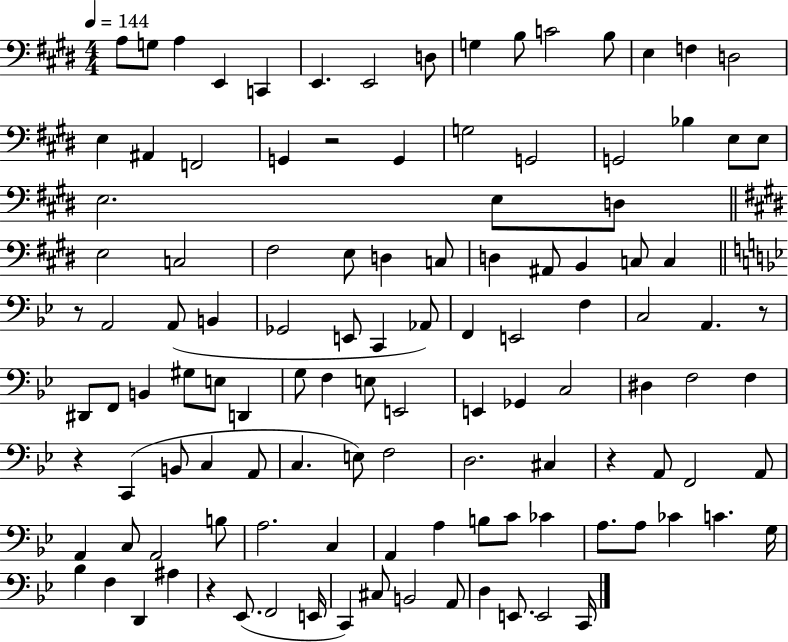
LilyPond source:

{
  \clef bass
  \numericTimeSignature
  \time 4/4
  \key e \major
  \tempo 4 = 144
  a8 g8 a4 e,4 c,4 | e,4. e,2 d8 | g4 b8 c'2 b8 | e4 f4 d2 | \break e4 ais,4 f,2 | g,4 r2 g,4 | g2 g,2 | g,2 bes4 e8 e8 | \break e2. e8 d8 | \bar "||" \break \key e \major e2 c2 | fis2 e8 d4 c8 | d4 ais,8 b,4 c8 c4 | \bar "||" \break \key bes \major r8 a,2 a,8( b,4 | ges,2 e,8 c,4 aes,8) | f,4 e,2 f4 | c2 a,4. r8 | \break dis,8 f,8 b,4 gis8 e8 d,4 | g8 f4 e8 e,2 | e,4 ges,4 c2 | dis4 f2 f4 | \break r4 c,4( b,8 c4 a,8 | c4. e8) f2 | d2. cis4 | r4 a,8 f,2 a,8 | \break a,4 c8 a,2 b8 | a2. c4 | a,4 a4 b8 c'8 ces'4 | a8. a8 ces'4 c'4. g16 | \break bes4 f4 d,4 ais4 | r4 ees,8.( f,2 e,16 | c,4) cis8 b,2 a,8 | d4 e,8. e,2 c,16 | \break \bar "|."
}